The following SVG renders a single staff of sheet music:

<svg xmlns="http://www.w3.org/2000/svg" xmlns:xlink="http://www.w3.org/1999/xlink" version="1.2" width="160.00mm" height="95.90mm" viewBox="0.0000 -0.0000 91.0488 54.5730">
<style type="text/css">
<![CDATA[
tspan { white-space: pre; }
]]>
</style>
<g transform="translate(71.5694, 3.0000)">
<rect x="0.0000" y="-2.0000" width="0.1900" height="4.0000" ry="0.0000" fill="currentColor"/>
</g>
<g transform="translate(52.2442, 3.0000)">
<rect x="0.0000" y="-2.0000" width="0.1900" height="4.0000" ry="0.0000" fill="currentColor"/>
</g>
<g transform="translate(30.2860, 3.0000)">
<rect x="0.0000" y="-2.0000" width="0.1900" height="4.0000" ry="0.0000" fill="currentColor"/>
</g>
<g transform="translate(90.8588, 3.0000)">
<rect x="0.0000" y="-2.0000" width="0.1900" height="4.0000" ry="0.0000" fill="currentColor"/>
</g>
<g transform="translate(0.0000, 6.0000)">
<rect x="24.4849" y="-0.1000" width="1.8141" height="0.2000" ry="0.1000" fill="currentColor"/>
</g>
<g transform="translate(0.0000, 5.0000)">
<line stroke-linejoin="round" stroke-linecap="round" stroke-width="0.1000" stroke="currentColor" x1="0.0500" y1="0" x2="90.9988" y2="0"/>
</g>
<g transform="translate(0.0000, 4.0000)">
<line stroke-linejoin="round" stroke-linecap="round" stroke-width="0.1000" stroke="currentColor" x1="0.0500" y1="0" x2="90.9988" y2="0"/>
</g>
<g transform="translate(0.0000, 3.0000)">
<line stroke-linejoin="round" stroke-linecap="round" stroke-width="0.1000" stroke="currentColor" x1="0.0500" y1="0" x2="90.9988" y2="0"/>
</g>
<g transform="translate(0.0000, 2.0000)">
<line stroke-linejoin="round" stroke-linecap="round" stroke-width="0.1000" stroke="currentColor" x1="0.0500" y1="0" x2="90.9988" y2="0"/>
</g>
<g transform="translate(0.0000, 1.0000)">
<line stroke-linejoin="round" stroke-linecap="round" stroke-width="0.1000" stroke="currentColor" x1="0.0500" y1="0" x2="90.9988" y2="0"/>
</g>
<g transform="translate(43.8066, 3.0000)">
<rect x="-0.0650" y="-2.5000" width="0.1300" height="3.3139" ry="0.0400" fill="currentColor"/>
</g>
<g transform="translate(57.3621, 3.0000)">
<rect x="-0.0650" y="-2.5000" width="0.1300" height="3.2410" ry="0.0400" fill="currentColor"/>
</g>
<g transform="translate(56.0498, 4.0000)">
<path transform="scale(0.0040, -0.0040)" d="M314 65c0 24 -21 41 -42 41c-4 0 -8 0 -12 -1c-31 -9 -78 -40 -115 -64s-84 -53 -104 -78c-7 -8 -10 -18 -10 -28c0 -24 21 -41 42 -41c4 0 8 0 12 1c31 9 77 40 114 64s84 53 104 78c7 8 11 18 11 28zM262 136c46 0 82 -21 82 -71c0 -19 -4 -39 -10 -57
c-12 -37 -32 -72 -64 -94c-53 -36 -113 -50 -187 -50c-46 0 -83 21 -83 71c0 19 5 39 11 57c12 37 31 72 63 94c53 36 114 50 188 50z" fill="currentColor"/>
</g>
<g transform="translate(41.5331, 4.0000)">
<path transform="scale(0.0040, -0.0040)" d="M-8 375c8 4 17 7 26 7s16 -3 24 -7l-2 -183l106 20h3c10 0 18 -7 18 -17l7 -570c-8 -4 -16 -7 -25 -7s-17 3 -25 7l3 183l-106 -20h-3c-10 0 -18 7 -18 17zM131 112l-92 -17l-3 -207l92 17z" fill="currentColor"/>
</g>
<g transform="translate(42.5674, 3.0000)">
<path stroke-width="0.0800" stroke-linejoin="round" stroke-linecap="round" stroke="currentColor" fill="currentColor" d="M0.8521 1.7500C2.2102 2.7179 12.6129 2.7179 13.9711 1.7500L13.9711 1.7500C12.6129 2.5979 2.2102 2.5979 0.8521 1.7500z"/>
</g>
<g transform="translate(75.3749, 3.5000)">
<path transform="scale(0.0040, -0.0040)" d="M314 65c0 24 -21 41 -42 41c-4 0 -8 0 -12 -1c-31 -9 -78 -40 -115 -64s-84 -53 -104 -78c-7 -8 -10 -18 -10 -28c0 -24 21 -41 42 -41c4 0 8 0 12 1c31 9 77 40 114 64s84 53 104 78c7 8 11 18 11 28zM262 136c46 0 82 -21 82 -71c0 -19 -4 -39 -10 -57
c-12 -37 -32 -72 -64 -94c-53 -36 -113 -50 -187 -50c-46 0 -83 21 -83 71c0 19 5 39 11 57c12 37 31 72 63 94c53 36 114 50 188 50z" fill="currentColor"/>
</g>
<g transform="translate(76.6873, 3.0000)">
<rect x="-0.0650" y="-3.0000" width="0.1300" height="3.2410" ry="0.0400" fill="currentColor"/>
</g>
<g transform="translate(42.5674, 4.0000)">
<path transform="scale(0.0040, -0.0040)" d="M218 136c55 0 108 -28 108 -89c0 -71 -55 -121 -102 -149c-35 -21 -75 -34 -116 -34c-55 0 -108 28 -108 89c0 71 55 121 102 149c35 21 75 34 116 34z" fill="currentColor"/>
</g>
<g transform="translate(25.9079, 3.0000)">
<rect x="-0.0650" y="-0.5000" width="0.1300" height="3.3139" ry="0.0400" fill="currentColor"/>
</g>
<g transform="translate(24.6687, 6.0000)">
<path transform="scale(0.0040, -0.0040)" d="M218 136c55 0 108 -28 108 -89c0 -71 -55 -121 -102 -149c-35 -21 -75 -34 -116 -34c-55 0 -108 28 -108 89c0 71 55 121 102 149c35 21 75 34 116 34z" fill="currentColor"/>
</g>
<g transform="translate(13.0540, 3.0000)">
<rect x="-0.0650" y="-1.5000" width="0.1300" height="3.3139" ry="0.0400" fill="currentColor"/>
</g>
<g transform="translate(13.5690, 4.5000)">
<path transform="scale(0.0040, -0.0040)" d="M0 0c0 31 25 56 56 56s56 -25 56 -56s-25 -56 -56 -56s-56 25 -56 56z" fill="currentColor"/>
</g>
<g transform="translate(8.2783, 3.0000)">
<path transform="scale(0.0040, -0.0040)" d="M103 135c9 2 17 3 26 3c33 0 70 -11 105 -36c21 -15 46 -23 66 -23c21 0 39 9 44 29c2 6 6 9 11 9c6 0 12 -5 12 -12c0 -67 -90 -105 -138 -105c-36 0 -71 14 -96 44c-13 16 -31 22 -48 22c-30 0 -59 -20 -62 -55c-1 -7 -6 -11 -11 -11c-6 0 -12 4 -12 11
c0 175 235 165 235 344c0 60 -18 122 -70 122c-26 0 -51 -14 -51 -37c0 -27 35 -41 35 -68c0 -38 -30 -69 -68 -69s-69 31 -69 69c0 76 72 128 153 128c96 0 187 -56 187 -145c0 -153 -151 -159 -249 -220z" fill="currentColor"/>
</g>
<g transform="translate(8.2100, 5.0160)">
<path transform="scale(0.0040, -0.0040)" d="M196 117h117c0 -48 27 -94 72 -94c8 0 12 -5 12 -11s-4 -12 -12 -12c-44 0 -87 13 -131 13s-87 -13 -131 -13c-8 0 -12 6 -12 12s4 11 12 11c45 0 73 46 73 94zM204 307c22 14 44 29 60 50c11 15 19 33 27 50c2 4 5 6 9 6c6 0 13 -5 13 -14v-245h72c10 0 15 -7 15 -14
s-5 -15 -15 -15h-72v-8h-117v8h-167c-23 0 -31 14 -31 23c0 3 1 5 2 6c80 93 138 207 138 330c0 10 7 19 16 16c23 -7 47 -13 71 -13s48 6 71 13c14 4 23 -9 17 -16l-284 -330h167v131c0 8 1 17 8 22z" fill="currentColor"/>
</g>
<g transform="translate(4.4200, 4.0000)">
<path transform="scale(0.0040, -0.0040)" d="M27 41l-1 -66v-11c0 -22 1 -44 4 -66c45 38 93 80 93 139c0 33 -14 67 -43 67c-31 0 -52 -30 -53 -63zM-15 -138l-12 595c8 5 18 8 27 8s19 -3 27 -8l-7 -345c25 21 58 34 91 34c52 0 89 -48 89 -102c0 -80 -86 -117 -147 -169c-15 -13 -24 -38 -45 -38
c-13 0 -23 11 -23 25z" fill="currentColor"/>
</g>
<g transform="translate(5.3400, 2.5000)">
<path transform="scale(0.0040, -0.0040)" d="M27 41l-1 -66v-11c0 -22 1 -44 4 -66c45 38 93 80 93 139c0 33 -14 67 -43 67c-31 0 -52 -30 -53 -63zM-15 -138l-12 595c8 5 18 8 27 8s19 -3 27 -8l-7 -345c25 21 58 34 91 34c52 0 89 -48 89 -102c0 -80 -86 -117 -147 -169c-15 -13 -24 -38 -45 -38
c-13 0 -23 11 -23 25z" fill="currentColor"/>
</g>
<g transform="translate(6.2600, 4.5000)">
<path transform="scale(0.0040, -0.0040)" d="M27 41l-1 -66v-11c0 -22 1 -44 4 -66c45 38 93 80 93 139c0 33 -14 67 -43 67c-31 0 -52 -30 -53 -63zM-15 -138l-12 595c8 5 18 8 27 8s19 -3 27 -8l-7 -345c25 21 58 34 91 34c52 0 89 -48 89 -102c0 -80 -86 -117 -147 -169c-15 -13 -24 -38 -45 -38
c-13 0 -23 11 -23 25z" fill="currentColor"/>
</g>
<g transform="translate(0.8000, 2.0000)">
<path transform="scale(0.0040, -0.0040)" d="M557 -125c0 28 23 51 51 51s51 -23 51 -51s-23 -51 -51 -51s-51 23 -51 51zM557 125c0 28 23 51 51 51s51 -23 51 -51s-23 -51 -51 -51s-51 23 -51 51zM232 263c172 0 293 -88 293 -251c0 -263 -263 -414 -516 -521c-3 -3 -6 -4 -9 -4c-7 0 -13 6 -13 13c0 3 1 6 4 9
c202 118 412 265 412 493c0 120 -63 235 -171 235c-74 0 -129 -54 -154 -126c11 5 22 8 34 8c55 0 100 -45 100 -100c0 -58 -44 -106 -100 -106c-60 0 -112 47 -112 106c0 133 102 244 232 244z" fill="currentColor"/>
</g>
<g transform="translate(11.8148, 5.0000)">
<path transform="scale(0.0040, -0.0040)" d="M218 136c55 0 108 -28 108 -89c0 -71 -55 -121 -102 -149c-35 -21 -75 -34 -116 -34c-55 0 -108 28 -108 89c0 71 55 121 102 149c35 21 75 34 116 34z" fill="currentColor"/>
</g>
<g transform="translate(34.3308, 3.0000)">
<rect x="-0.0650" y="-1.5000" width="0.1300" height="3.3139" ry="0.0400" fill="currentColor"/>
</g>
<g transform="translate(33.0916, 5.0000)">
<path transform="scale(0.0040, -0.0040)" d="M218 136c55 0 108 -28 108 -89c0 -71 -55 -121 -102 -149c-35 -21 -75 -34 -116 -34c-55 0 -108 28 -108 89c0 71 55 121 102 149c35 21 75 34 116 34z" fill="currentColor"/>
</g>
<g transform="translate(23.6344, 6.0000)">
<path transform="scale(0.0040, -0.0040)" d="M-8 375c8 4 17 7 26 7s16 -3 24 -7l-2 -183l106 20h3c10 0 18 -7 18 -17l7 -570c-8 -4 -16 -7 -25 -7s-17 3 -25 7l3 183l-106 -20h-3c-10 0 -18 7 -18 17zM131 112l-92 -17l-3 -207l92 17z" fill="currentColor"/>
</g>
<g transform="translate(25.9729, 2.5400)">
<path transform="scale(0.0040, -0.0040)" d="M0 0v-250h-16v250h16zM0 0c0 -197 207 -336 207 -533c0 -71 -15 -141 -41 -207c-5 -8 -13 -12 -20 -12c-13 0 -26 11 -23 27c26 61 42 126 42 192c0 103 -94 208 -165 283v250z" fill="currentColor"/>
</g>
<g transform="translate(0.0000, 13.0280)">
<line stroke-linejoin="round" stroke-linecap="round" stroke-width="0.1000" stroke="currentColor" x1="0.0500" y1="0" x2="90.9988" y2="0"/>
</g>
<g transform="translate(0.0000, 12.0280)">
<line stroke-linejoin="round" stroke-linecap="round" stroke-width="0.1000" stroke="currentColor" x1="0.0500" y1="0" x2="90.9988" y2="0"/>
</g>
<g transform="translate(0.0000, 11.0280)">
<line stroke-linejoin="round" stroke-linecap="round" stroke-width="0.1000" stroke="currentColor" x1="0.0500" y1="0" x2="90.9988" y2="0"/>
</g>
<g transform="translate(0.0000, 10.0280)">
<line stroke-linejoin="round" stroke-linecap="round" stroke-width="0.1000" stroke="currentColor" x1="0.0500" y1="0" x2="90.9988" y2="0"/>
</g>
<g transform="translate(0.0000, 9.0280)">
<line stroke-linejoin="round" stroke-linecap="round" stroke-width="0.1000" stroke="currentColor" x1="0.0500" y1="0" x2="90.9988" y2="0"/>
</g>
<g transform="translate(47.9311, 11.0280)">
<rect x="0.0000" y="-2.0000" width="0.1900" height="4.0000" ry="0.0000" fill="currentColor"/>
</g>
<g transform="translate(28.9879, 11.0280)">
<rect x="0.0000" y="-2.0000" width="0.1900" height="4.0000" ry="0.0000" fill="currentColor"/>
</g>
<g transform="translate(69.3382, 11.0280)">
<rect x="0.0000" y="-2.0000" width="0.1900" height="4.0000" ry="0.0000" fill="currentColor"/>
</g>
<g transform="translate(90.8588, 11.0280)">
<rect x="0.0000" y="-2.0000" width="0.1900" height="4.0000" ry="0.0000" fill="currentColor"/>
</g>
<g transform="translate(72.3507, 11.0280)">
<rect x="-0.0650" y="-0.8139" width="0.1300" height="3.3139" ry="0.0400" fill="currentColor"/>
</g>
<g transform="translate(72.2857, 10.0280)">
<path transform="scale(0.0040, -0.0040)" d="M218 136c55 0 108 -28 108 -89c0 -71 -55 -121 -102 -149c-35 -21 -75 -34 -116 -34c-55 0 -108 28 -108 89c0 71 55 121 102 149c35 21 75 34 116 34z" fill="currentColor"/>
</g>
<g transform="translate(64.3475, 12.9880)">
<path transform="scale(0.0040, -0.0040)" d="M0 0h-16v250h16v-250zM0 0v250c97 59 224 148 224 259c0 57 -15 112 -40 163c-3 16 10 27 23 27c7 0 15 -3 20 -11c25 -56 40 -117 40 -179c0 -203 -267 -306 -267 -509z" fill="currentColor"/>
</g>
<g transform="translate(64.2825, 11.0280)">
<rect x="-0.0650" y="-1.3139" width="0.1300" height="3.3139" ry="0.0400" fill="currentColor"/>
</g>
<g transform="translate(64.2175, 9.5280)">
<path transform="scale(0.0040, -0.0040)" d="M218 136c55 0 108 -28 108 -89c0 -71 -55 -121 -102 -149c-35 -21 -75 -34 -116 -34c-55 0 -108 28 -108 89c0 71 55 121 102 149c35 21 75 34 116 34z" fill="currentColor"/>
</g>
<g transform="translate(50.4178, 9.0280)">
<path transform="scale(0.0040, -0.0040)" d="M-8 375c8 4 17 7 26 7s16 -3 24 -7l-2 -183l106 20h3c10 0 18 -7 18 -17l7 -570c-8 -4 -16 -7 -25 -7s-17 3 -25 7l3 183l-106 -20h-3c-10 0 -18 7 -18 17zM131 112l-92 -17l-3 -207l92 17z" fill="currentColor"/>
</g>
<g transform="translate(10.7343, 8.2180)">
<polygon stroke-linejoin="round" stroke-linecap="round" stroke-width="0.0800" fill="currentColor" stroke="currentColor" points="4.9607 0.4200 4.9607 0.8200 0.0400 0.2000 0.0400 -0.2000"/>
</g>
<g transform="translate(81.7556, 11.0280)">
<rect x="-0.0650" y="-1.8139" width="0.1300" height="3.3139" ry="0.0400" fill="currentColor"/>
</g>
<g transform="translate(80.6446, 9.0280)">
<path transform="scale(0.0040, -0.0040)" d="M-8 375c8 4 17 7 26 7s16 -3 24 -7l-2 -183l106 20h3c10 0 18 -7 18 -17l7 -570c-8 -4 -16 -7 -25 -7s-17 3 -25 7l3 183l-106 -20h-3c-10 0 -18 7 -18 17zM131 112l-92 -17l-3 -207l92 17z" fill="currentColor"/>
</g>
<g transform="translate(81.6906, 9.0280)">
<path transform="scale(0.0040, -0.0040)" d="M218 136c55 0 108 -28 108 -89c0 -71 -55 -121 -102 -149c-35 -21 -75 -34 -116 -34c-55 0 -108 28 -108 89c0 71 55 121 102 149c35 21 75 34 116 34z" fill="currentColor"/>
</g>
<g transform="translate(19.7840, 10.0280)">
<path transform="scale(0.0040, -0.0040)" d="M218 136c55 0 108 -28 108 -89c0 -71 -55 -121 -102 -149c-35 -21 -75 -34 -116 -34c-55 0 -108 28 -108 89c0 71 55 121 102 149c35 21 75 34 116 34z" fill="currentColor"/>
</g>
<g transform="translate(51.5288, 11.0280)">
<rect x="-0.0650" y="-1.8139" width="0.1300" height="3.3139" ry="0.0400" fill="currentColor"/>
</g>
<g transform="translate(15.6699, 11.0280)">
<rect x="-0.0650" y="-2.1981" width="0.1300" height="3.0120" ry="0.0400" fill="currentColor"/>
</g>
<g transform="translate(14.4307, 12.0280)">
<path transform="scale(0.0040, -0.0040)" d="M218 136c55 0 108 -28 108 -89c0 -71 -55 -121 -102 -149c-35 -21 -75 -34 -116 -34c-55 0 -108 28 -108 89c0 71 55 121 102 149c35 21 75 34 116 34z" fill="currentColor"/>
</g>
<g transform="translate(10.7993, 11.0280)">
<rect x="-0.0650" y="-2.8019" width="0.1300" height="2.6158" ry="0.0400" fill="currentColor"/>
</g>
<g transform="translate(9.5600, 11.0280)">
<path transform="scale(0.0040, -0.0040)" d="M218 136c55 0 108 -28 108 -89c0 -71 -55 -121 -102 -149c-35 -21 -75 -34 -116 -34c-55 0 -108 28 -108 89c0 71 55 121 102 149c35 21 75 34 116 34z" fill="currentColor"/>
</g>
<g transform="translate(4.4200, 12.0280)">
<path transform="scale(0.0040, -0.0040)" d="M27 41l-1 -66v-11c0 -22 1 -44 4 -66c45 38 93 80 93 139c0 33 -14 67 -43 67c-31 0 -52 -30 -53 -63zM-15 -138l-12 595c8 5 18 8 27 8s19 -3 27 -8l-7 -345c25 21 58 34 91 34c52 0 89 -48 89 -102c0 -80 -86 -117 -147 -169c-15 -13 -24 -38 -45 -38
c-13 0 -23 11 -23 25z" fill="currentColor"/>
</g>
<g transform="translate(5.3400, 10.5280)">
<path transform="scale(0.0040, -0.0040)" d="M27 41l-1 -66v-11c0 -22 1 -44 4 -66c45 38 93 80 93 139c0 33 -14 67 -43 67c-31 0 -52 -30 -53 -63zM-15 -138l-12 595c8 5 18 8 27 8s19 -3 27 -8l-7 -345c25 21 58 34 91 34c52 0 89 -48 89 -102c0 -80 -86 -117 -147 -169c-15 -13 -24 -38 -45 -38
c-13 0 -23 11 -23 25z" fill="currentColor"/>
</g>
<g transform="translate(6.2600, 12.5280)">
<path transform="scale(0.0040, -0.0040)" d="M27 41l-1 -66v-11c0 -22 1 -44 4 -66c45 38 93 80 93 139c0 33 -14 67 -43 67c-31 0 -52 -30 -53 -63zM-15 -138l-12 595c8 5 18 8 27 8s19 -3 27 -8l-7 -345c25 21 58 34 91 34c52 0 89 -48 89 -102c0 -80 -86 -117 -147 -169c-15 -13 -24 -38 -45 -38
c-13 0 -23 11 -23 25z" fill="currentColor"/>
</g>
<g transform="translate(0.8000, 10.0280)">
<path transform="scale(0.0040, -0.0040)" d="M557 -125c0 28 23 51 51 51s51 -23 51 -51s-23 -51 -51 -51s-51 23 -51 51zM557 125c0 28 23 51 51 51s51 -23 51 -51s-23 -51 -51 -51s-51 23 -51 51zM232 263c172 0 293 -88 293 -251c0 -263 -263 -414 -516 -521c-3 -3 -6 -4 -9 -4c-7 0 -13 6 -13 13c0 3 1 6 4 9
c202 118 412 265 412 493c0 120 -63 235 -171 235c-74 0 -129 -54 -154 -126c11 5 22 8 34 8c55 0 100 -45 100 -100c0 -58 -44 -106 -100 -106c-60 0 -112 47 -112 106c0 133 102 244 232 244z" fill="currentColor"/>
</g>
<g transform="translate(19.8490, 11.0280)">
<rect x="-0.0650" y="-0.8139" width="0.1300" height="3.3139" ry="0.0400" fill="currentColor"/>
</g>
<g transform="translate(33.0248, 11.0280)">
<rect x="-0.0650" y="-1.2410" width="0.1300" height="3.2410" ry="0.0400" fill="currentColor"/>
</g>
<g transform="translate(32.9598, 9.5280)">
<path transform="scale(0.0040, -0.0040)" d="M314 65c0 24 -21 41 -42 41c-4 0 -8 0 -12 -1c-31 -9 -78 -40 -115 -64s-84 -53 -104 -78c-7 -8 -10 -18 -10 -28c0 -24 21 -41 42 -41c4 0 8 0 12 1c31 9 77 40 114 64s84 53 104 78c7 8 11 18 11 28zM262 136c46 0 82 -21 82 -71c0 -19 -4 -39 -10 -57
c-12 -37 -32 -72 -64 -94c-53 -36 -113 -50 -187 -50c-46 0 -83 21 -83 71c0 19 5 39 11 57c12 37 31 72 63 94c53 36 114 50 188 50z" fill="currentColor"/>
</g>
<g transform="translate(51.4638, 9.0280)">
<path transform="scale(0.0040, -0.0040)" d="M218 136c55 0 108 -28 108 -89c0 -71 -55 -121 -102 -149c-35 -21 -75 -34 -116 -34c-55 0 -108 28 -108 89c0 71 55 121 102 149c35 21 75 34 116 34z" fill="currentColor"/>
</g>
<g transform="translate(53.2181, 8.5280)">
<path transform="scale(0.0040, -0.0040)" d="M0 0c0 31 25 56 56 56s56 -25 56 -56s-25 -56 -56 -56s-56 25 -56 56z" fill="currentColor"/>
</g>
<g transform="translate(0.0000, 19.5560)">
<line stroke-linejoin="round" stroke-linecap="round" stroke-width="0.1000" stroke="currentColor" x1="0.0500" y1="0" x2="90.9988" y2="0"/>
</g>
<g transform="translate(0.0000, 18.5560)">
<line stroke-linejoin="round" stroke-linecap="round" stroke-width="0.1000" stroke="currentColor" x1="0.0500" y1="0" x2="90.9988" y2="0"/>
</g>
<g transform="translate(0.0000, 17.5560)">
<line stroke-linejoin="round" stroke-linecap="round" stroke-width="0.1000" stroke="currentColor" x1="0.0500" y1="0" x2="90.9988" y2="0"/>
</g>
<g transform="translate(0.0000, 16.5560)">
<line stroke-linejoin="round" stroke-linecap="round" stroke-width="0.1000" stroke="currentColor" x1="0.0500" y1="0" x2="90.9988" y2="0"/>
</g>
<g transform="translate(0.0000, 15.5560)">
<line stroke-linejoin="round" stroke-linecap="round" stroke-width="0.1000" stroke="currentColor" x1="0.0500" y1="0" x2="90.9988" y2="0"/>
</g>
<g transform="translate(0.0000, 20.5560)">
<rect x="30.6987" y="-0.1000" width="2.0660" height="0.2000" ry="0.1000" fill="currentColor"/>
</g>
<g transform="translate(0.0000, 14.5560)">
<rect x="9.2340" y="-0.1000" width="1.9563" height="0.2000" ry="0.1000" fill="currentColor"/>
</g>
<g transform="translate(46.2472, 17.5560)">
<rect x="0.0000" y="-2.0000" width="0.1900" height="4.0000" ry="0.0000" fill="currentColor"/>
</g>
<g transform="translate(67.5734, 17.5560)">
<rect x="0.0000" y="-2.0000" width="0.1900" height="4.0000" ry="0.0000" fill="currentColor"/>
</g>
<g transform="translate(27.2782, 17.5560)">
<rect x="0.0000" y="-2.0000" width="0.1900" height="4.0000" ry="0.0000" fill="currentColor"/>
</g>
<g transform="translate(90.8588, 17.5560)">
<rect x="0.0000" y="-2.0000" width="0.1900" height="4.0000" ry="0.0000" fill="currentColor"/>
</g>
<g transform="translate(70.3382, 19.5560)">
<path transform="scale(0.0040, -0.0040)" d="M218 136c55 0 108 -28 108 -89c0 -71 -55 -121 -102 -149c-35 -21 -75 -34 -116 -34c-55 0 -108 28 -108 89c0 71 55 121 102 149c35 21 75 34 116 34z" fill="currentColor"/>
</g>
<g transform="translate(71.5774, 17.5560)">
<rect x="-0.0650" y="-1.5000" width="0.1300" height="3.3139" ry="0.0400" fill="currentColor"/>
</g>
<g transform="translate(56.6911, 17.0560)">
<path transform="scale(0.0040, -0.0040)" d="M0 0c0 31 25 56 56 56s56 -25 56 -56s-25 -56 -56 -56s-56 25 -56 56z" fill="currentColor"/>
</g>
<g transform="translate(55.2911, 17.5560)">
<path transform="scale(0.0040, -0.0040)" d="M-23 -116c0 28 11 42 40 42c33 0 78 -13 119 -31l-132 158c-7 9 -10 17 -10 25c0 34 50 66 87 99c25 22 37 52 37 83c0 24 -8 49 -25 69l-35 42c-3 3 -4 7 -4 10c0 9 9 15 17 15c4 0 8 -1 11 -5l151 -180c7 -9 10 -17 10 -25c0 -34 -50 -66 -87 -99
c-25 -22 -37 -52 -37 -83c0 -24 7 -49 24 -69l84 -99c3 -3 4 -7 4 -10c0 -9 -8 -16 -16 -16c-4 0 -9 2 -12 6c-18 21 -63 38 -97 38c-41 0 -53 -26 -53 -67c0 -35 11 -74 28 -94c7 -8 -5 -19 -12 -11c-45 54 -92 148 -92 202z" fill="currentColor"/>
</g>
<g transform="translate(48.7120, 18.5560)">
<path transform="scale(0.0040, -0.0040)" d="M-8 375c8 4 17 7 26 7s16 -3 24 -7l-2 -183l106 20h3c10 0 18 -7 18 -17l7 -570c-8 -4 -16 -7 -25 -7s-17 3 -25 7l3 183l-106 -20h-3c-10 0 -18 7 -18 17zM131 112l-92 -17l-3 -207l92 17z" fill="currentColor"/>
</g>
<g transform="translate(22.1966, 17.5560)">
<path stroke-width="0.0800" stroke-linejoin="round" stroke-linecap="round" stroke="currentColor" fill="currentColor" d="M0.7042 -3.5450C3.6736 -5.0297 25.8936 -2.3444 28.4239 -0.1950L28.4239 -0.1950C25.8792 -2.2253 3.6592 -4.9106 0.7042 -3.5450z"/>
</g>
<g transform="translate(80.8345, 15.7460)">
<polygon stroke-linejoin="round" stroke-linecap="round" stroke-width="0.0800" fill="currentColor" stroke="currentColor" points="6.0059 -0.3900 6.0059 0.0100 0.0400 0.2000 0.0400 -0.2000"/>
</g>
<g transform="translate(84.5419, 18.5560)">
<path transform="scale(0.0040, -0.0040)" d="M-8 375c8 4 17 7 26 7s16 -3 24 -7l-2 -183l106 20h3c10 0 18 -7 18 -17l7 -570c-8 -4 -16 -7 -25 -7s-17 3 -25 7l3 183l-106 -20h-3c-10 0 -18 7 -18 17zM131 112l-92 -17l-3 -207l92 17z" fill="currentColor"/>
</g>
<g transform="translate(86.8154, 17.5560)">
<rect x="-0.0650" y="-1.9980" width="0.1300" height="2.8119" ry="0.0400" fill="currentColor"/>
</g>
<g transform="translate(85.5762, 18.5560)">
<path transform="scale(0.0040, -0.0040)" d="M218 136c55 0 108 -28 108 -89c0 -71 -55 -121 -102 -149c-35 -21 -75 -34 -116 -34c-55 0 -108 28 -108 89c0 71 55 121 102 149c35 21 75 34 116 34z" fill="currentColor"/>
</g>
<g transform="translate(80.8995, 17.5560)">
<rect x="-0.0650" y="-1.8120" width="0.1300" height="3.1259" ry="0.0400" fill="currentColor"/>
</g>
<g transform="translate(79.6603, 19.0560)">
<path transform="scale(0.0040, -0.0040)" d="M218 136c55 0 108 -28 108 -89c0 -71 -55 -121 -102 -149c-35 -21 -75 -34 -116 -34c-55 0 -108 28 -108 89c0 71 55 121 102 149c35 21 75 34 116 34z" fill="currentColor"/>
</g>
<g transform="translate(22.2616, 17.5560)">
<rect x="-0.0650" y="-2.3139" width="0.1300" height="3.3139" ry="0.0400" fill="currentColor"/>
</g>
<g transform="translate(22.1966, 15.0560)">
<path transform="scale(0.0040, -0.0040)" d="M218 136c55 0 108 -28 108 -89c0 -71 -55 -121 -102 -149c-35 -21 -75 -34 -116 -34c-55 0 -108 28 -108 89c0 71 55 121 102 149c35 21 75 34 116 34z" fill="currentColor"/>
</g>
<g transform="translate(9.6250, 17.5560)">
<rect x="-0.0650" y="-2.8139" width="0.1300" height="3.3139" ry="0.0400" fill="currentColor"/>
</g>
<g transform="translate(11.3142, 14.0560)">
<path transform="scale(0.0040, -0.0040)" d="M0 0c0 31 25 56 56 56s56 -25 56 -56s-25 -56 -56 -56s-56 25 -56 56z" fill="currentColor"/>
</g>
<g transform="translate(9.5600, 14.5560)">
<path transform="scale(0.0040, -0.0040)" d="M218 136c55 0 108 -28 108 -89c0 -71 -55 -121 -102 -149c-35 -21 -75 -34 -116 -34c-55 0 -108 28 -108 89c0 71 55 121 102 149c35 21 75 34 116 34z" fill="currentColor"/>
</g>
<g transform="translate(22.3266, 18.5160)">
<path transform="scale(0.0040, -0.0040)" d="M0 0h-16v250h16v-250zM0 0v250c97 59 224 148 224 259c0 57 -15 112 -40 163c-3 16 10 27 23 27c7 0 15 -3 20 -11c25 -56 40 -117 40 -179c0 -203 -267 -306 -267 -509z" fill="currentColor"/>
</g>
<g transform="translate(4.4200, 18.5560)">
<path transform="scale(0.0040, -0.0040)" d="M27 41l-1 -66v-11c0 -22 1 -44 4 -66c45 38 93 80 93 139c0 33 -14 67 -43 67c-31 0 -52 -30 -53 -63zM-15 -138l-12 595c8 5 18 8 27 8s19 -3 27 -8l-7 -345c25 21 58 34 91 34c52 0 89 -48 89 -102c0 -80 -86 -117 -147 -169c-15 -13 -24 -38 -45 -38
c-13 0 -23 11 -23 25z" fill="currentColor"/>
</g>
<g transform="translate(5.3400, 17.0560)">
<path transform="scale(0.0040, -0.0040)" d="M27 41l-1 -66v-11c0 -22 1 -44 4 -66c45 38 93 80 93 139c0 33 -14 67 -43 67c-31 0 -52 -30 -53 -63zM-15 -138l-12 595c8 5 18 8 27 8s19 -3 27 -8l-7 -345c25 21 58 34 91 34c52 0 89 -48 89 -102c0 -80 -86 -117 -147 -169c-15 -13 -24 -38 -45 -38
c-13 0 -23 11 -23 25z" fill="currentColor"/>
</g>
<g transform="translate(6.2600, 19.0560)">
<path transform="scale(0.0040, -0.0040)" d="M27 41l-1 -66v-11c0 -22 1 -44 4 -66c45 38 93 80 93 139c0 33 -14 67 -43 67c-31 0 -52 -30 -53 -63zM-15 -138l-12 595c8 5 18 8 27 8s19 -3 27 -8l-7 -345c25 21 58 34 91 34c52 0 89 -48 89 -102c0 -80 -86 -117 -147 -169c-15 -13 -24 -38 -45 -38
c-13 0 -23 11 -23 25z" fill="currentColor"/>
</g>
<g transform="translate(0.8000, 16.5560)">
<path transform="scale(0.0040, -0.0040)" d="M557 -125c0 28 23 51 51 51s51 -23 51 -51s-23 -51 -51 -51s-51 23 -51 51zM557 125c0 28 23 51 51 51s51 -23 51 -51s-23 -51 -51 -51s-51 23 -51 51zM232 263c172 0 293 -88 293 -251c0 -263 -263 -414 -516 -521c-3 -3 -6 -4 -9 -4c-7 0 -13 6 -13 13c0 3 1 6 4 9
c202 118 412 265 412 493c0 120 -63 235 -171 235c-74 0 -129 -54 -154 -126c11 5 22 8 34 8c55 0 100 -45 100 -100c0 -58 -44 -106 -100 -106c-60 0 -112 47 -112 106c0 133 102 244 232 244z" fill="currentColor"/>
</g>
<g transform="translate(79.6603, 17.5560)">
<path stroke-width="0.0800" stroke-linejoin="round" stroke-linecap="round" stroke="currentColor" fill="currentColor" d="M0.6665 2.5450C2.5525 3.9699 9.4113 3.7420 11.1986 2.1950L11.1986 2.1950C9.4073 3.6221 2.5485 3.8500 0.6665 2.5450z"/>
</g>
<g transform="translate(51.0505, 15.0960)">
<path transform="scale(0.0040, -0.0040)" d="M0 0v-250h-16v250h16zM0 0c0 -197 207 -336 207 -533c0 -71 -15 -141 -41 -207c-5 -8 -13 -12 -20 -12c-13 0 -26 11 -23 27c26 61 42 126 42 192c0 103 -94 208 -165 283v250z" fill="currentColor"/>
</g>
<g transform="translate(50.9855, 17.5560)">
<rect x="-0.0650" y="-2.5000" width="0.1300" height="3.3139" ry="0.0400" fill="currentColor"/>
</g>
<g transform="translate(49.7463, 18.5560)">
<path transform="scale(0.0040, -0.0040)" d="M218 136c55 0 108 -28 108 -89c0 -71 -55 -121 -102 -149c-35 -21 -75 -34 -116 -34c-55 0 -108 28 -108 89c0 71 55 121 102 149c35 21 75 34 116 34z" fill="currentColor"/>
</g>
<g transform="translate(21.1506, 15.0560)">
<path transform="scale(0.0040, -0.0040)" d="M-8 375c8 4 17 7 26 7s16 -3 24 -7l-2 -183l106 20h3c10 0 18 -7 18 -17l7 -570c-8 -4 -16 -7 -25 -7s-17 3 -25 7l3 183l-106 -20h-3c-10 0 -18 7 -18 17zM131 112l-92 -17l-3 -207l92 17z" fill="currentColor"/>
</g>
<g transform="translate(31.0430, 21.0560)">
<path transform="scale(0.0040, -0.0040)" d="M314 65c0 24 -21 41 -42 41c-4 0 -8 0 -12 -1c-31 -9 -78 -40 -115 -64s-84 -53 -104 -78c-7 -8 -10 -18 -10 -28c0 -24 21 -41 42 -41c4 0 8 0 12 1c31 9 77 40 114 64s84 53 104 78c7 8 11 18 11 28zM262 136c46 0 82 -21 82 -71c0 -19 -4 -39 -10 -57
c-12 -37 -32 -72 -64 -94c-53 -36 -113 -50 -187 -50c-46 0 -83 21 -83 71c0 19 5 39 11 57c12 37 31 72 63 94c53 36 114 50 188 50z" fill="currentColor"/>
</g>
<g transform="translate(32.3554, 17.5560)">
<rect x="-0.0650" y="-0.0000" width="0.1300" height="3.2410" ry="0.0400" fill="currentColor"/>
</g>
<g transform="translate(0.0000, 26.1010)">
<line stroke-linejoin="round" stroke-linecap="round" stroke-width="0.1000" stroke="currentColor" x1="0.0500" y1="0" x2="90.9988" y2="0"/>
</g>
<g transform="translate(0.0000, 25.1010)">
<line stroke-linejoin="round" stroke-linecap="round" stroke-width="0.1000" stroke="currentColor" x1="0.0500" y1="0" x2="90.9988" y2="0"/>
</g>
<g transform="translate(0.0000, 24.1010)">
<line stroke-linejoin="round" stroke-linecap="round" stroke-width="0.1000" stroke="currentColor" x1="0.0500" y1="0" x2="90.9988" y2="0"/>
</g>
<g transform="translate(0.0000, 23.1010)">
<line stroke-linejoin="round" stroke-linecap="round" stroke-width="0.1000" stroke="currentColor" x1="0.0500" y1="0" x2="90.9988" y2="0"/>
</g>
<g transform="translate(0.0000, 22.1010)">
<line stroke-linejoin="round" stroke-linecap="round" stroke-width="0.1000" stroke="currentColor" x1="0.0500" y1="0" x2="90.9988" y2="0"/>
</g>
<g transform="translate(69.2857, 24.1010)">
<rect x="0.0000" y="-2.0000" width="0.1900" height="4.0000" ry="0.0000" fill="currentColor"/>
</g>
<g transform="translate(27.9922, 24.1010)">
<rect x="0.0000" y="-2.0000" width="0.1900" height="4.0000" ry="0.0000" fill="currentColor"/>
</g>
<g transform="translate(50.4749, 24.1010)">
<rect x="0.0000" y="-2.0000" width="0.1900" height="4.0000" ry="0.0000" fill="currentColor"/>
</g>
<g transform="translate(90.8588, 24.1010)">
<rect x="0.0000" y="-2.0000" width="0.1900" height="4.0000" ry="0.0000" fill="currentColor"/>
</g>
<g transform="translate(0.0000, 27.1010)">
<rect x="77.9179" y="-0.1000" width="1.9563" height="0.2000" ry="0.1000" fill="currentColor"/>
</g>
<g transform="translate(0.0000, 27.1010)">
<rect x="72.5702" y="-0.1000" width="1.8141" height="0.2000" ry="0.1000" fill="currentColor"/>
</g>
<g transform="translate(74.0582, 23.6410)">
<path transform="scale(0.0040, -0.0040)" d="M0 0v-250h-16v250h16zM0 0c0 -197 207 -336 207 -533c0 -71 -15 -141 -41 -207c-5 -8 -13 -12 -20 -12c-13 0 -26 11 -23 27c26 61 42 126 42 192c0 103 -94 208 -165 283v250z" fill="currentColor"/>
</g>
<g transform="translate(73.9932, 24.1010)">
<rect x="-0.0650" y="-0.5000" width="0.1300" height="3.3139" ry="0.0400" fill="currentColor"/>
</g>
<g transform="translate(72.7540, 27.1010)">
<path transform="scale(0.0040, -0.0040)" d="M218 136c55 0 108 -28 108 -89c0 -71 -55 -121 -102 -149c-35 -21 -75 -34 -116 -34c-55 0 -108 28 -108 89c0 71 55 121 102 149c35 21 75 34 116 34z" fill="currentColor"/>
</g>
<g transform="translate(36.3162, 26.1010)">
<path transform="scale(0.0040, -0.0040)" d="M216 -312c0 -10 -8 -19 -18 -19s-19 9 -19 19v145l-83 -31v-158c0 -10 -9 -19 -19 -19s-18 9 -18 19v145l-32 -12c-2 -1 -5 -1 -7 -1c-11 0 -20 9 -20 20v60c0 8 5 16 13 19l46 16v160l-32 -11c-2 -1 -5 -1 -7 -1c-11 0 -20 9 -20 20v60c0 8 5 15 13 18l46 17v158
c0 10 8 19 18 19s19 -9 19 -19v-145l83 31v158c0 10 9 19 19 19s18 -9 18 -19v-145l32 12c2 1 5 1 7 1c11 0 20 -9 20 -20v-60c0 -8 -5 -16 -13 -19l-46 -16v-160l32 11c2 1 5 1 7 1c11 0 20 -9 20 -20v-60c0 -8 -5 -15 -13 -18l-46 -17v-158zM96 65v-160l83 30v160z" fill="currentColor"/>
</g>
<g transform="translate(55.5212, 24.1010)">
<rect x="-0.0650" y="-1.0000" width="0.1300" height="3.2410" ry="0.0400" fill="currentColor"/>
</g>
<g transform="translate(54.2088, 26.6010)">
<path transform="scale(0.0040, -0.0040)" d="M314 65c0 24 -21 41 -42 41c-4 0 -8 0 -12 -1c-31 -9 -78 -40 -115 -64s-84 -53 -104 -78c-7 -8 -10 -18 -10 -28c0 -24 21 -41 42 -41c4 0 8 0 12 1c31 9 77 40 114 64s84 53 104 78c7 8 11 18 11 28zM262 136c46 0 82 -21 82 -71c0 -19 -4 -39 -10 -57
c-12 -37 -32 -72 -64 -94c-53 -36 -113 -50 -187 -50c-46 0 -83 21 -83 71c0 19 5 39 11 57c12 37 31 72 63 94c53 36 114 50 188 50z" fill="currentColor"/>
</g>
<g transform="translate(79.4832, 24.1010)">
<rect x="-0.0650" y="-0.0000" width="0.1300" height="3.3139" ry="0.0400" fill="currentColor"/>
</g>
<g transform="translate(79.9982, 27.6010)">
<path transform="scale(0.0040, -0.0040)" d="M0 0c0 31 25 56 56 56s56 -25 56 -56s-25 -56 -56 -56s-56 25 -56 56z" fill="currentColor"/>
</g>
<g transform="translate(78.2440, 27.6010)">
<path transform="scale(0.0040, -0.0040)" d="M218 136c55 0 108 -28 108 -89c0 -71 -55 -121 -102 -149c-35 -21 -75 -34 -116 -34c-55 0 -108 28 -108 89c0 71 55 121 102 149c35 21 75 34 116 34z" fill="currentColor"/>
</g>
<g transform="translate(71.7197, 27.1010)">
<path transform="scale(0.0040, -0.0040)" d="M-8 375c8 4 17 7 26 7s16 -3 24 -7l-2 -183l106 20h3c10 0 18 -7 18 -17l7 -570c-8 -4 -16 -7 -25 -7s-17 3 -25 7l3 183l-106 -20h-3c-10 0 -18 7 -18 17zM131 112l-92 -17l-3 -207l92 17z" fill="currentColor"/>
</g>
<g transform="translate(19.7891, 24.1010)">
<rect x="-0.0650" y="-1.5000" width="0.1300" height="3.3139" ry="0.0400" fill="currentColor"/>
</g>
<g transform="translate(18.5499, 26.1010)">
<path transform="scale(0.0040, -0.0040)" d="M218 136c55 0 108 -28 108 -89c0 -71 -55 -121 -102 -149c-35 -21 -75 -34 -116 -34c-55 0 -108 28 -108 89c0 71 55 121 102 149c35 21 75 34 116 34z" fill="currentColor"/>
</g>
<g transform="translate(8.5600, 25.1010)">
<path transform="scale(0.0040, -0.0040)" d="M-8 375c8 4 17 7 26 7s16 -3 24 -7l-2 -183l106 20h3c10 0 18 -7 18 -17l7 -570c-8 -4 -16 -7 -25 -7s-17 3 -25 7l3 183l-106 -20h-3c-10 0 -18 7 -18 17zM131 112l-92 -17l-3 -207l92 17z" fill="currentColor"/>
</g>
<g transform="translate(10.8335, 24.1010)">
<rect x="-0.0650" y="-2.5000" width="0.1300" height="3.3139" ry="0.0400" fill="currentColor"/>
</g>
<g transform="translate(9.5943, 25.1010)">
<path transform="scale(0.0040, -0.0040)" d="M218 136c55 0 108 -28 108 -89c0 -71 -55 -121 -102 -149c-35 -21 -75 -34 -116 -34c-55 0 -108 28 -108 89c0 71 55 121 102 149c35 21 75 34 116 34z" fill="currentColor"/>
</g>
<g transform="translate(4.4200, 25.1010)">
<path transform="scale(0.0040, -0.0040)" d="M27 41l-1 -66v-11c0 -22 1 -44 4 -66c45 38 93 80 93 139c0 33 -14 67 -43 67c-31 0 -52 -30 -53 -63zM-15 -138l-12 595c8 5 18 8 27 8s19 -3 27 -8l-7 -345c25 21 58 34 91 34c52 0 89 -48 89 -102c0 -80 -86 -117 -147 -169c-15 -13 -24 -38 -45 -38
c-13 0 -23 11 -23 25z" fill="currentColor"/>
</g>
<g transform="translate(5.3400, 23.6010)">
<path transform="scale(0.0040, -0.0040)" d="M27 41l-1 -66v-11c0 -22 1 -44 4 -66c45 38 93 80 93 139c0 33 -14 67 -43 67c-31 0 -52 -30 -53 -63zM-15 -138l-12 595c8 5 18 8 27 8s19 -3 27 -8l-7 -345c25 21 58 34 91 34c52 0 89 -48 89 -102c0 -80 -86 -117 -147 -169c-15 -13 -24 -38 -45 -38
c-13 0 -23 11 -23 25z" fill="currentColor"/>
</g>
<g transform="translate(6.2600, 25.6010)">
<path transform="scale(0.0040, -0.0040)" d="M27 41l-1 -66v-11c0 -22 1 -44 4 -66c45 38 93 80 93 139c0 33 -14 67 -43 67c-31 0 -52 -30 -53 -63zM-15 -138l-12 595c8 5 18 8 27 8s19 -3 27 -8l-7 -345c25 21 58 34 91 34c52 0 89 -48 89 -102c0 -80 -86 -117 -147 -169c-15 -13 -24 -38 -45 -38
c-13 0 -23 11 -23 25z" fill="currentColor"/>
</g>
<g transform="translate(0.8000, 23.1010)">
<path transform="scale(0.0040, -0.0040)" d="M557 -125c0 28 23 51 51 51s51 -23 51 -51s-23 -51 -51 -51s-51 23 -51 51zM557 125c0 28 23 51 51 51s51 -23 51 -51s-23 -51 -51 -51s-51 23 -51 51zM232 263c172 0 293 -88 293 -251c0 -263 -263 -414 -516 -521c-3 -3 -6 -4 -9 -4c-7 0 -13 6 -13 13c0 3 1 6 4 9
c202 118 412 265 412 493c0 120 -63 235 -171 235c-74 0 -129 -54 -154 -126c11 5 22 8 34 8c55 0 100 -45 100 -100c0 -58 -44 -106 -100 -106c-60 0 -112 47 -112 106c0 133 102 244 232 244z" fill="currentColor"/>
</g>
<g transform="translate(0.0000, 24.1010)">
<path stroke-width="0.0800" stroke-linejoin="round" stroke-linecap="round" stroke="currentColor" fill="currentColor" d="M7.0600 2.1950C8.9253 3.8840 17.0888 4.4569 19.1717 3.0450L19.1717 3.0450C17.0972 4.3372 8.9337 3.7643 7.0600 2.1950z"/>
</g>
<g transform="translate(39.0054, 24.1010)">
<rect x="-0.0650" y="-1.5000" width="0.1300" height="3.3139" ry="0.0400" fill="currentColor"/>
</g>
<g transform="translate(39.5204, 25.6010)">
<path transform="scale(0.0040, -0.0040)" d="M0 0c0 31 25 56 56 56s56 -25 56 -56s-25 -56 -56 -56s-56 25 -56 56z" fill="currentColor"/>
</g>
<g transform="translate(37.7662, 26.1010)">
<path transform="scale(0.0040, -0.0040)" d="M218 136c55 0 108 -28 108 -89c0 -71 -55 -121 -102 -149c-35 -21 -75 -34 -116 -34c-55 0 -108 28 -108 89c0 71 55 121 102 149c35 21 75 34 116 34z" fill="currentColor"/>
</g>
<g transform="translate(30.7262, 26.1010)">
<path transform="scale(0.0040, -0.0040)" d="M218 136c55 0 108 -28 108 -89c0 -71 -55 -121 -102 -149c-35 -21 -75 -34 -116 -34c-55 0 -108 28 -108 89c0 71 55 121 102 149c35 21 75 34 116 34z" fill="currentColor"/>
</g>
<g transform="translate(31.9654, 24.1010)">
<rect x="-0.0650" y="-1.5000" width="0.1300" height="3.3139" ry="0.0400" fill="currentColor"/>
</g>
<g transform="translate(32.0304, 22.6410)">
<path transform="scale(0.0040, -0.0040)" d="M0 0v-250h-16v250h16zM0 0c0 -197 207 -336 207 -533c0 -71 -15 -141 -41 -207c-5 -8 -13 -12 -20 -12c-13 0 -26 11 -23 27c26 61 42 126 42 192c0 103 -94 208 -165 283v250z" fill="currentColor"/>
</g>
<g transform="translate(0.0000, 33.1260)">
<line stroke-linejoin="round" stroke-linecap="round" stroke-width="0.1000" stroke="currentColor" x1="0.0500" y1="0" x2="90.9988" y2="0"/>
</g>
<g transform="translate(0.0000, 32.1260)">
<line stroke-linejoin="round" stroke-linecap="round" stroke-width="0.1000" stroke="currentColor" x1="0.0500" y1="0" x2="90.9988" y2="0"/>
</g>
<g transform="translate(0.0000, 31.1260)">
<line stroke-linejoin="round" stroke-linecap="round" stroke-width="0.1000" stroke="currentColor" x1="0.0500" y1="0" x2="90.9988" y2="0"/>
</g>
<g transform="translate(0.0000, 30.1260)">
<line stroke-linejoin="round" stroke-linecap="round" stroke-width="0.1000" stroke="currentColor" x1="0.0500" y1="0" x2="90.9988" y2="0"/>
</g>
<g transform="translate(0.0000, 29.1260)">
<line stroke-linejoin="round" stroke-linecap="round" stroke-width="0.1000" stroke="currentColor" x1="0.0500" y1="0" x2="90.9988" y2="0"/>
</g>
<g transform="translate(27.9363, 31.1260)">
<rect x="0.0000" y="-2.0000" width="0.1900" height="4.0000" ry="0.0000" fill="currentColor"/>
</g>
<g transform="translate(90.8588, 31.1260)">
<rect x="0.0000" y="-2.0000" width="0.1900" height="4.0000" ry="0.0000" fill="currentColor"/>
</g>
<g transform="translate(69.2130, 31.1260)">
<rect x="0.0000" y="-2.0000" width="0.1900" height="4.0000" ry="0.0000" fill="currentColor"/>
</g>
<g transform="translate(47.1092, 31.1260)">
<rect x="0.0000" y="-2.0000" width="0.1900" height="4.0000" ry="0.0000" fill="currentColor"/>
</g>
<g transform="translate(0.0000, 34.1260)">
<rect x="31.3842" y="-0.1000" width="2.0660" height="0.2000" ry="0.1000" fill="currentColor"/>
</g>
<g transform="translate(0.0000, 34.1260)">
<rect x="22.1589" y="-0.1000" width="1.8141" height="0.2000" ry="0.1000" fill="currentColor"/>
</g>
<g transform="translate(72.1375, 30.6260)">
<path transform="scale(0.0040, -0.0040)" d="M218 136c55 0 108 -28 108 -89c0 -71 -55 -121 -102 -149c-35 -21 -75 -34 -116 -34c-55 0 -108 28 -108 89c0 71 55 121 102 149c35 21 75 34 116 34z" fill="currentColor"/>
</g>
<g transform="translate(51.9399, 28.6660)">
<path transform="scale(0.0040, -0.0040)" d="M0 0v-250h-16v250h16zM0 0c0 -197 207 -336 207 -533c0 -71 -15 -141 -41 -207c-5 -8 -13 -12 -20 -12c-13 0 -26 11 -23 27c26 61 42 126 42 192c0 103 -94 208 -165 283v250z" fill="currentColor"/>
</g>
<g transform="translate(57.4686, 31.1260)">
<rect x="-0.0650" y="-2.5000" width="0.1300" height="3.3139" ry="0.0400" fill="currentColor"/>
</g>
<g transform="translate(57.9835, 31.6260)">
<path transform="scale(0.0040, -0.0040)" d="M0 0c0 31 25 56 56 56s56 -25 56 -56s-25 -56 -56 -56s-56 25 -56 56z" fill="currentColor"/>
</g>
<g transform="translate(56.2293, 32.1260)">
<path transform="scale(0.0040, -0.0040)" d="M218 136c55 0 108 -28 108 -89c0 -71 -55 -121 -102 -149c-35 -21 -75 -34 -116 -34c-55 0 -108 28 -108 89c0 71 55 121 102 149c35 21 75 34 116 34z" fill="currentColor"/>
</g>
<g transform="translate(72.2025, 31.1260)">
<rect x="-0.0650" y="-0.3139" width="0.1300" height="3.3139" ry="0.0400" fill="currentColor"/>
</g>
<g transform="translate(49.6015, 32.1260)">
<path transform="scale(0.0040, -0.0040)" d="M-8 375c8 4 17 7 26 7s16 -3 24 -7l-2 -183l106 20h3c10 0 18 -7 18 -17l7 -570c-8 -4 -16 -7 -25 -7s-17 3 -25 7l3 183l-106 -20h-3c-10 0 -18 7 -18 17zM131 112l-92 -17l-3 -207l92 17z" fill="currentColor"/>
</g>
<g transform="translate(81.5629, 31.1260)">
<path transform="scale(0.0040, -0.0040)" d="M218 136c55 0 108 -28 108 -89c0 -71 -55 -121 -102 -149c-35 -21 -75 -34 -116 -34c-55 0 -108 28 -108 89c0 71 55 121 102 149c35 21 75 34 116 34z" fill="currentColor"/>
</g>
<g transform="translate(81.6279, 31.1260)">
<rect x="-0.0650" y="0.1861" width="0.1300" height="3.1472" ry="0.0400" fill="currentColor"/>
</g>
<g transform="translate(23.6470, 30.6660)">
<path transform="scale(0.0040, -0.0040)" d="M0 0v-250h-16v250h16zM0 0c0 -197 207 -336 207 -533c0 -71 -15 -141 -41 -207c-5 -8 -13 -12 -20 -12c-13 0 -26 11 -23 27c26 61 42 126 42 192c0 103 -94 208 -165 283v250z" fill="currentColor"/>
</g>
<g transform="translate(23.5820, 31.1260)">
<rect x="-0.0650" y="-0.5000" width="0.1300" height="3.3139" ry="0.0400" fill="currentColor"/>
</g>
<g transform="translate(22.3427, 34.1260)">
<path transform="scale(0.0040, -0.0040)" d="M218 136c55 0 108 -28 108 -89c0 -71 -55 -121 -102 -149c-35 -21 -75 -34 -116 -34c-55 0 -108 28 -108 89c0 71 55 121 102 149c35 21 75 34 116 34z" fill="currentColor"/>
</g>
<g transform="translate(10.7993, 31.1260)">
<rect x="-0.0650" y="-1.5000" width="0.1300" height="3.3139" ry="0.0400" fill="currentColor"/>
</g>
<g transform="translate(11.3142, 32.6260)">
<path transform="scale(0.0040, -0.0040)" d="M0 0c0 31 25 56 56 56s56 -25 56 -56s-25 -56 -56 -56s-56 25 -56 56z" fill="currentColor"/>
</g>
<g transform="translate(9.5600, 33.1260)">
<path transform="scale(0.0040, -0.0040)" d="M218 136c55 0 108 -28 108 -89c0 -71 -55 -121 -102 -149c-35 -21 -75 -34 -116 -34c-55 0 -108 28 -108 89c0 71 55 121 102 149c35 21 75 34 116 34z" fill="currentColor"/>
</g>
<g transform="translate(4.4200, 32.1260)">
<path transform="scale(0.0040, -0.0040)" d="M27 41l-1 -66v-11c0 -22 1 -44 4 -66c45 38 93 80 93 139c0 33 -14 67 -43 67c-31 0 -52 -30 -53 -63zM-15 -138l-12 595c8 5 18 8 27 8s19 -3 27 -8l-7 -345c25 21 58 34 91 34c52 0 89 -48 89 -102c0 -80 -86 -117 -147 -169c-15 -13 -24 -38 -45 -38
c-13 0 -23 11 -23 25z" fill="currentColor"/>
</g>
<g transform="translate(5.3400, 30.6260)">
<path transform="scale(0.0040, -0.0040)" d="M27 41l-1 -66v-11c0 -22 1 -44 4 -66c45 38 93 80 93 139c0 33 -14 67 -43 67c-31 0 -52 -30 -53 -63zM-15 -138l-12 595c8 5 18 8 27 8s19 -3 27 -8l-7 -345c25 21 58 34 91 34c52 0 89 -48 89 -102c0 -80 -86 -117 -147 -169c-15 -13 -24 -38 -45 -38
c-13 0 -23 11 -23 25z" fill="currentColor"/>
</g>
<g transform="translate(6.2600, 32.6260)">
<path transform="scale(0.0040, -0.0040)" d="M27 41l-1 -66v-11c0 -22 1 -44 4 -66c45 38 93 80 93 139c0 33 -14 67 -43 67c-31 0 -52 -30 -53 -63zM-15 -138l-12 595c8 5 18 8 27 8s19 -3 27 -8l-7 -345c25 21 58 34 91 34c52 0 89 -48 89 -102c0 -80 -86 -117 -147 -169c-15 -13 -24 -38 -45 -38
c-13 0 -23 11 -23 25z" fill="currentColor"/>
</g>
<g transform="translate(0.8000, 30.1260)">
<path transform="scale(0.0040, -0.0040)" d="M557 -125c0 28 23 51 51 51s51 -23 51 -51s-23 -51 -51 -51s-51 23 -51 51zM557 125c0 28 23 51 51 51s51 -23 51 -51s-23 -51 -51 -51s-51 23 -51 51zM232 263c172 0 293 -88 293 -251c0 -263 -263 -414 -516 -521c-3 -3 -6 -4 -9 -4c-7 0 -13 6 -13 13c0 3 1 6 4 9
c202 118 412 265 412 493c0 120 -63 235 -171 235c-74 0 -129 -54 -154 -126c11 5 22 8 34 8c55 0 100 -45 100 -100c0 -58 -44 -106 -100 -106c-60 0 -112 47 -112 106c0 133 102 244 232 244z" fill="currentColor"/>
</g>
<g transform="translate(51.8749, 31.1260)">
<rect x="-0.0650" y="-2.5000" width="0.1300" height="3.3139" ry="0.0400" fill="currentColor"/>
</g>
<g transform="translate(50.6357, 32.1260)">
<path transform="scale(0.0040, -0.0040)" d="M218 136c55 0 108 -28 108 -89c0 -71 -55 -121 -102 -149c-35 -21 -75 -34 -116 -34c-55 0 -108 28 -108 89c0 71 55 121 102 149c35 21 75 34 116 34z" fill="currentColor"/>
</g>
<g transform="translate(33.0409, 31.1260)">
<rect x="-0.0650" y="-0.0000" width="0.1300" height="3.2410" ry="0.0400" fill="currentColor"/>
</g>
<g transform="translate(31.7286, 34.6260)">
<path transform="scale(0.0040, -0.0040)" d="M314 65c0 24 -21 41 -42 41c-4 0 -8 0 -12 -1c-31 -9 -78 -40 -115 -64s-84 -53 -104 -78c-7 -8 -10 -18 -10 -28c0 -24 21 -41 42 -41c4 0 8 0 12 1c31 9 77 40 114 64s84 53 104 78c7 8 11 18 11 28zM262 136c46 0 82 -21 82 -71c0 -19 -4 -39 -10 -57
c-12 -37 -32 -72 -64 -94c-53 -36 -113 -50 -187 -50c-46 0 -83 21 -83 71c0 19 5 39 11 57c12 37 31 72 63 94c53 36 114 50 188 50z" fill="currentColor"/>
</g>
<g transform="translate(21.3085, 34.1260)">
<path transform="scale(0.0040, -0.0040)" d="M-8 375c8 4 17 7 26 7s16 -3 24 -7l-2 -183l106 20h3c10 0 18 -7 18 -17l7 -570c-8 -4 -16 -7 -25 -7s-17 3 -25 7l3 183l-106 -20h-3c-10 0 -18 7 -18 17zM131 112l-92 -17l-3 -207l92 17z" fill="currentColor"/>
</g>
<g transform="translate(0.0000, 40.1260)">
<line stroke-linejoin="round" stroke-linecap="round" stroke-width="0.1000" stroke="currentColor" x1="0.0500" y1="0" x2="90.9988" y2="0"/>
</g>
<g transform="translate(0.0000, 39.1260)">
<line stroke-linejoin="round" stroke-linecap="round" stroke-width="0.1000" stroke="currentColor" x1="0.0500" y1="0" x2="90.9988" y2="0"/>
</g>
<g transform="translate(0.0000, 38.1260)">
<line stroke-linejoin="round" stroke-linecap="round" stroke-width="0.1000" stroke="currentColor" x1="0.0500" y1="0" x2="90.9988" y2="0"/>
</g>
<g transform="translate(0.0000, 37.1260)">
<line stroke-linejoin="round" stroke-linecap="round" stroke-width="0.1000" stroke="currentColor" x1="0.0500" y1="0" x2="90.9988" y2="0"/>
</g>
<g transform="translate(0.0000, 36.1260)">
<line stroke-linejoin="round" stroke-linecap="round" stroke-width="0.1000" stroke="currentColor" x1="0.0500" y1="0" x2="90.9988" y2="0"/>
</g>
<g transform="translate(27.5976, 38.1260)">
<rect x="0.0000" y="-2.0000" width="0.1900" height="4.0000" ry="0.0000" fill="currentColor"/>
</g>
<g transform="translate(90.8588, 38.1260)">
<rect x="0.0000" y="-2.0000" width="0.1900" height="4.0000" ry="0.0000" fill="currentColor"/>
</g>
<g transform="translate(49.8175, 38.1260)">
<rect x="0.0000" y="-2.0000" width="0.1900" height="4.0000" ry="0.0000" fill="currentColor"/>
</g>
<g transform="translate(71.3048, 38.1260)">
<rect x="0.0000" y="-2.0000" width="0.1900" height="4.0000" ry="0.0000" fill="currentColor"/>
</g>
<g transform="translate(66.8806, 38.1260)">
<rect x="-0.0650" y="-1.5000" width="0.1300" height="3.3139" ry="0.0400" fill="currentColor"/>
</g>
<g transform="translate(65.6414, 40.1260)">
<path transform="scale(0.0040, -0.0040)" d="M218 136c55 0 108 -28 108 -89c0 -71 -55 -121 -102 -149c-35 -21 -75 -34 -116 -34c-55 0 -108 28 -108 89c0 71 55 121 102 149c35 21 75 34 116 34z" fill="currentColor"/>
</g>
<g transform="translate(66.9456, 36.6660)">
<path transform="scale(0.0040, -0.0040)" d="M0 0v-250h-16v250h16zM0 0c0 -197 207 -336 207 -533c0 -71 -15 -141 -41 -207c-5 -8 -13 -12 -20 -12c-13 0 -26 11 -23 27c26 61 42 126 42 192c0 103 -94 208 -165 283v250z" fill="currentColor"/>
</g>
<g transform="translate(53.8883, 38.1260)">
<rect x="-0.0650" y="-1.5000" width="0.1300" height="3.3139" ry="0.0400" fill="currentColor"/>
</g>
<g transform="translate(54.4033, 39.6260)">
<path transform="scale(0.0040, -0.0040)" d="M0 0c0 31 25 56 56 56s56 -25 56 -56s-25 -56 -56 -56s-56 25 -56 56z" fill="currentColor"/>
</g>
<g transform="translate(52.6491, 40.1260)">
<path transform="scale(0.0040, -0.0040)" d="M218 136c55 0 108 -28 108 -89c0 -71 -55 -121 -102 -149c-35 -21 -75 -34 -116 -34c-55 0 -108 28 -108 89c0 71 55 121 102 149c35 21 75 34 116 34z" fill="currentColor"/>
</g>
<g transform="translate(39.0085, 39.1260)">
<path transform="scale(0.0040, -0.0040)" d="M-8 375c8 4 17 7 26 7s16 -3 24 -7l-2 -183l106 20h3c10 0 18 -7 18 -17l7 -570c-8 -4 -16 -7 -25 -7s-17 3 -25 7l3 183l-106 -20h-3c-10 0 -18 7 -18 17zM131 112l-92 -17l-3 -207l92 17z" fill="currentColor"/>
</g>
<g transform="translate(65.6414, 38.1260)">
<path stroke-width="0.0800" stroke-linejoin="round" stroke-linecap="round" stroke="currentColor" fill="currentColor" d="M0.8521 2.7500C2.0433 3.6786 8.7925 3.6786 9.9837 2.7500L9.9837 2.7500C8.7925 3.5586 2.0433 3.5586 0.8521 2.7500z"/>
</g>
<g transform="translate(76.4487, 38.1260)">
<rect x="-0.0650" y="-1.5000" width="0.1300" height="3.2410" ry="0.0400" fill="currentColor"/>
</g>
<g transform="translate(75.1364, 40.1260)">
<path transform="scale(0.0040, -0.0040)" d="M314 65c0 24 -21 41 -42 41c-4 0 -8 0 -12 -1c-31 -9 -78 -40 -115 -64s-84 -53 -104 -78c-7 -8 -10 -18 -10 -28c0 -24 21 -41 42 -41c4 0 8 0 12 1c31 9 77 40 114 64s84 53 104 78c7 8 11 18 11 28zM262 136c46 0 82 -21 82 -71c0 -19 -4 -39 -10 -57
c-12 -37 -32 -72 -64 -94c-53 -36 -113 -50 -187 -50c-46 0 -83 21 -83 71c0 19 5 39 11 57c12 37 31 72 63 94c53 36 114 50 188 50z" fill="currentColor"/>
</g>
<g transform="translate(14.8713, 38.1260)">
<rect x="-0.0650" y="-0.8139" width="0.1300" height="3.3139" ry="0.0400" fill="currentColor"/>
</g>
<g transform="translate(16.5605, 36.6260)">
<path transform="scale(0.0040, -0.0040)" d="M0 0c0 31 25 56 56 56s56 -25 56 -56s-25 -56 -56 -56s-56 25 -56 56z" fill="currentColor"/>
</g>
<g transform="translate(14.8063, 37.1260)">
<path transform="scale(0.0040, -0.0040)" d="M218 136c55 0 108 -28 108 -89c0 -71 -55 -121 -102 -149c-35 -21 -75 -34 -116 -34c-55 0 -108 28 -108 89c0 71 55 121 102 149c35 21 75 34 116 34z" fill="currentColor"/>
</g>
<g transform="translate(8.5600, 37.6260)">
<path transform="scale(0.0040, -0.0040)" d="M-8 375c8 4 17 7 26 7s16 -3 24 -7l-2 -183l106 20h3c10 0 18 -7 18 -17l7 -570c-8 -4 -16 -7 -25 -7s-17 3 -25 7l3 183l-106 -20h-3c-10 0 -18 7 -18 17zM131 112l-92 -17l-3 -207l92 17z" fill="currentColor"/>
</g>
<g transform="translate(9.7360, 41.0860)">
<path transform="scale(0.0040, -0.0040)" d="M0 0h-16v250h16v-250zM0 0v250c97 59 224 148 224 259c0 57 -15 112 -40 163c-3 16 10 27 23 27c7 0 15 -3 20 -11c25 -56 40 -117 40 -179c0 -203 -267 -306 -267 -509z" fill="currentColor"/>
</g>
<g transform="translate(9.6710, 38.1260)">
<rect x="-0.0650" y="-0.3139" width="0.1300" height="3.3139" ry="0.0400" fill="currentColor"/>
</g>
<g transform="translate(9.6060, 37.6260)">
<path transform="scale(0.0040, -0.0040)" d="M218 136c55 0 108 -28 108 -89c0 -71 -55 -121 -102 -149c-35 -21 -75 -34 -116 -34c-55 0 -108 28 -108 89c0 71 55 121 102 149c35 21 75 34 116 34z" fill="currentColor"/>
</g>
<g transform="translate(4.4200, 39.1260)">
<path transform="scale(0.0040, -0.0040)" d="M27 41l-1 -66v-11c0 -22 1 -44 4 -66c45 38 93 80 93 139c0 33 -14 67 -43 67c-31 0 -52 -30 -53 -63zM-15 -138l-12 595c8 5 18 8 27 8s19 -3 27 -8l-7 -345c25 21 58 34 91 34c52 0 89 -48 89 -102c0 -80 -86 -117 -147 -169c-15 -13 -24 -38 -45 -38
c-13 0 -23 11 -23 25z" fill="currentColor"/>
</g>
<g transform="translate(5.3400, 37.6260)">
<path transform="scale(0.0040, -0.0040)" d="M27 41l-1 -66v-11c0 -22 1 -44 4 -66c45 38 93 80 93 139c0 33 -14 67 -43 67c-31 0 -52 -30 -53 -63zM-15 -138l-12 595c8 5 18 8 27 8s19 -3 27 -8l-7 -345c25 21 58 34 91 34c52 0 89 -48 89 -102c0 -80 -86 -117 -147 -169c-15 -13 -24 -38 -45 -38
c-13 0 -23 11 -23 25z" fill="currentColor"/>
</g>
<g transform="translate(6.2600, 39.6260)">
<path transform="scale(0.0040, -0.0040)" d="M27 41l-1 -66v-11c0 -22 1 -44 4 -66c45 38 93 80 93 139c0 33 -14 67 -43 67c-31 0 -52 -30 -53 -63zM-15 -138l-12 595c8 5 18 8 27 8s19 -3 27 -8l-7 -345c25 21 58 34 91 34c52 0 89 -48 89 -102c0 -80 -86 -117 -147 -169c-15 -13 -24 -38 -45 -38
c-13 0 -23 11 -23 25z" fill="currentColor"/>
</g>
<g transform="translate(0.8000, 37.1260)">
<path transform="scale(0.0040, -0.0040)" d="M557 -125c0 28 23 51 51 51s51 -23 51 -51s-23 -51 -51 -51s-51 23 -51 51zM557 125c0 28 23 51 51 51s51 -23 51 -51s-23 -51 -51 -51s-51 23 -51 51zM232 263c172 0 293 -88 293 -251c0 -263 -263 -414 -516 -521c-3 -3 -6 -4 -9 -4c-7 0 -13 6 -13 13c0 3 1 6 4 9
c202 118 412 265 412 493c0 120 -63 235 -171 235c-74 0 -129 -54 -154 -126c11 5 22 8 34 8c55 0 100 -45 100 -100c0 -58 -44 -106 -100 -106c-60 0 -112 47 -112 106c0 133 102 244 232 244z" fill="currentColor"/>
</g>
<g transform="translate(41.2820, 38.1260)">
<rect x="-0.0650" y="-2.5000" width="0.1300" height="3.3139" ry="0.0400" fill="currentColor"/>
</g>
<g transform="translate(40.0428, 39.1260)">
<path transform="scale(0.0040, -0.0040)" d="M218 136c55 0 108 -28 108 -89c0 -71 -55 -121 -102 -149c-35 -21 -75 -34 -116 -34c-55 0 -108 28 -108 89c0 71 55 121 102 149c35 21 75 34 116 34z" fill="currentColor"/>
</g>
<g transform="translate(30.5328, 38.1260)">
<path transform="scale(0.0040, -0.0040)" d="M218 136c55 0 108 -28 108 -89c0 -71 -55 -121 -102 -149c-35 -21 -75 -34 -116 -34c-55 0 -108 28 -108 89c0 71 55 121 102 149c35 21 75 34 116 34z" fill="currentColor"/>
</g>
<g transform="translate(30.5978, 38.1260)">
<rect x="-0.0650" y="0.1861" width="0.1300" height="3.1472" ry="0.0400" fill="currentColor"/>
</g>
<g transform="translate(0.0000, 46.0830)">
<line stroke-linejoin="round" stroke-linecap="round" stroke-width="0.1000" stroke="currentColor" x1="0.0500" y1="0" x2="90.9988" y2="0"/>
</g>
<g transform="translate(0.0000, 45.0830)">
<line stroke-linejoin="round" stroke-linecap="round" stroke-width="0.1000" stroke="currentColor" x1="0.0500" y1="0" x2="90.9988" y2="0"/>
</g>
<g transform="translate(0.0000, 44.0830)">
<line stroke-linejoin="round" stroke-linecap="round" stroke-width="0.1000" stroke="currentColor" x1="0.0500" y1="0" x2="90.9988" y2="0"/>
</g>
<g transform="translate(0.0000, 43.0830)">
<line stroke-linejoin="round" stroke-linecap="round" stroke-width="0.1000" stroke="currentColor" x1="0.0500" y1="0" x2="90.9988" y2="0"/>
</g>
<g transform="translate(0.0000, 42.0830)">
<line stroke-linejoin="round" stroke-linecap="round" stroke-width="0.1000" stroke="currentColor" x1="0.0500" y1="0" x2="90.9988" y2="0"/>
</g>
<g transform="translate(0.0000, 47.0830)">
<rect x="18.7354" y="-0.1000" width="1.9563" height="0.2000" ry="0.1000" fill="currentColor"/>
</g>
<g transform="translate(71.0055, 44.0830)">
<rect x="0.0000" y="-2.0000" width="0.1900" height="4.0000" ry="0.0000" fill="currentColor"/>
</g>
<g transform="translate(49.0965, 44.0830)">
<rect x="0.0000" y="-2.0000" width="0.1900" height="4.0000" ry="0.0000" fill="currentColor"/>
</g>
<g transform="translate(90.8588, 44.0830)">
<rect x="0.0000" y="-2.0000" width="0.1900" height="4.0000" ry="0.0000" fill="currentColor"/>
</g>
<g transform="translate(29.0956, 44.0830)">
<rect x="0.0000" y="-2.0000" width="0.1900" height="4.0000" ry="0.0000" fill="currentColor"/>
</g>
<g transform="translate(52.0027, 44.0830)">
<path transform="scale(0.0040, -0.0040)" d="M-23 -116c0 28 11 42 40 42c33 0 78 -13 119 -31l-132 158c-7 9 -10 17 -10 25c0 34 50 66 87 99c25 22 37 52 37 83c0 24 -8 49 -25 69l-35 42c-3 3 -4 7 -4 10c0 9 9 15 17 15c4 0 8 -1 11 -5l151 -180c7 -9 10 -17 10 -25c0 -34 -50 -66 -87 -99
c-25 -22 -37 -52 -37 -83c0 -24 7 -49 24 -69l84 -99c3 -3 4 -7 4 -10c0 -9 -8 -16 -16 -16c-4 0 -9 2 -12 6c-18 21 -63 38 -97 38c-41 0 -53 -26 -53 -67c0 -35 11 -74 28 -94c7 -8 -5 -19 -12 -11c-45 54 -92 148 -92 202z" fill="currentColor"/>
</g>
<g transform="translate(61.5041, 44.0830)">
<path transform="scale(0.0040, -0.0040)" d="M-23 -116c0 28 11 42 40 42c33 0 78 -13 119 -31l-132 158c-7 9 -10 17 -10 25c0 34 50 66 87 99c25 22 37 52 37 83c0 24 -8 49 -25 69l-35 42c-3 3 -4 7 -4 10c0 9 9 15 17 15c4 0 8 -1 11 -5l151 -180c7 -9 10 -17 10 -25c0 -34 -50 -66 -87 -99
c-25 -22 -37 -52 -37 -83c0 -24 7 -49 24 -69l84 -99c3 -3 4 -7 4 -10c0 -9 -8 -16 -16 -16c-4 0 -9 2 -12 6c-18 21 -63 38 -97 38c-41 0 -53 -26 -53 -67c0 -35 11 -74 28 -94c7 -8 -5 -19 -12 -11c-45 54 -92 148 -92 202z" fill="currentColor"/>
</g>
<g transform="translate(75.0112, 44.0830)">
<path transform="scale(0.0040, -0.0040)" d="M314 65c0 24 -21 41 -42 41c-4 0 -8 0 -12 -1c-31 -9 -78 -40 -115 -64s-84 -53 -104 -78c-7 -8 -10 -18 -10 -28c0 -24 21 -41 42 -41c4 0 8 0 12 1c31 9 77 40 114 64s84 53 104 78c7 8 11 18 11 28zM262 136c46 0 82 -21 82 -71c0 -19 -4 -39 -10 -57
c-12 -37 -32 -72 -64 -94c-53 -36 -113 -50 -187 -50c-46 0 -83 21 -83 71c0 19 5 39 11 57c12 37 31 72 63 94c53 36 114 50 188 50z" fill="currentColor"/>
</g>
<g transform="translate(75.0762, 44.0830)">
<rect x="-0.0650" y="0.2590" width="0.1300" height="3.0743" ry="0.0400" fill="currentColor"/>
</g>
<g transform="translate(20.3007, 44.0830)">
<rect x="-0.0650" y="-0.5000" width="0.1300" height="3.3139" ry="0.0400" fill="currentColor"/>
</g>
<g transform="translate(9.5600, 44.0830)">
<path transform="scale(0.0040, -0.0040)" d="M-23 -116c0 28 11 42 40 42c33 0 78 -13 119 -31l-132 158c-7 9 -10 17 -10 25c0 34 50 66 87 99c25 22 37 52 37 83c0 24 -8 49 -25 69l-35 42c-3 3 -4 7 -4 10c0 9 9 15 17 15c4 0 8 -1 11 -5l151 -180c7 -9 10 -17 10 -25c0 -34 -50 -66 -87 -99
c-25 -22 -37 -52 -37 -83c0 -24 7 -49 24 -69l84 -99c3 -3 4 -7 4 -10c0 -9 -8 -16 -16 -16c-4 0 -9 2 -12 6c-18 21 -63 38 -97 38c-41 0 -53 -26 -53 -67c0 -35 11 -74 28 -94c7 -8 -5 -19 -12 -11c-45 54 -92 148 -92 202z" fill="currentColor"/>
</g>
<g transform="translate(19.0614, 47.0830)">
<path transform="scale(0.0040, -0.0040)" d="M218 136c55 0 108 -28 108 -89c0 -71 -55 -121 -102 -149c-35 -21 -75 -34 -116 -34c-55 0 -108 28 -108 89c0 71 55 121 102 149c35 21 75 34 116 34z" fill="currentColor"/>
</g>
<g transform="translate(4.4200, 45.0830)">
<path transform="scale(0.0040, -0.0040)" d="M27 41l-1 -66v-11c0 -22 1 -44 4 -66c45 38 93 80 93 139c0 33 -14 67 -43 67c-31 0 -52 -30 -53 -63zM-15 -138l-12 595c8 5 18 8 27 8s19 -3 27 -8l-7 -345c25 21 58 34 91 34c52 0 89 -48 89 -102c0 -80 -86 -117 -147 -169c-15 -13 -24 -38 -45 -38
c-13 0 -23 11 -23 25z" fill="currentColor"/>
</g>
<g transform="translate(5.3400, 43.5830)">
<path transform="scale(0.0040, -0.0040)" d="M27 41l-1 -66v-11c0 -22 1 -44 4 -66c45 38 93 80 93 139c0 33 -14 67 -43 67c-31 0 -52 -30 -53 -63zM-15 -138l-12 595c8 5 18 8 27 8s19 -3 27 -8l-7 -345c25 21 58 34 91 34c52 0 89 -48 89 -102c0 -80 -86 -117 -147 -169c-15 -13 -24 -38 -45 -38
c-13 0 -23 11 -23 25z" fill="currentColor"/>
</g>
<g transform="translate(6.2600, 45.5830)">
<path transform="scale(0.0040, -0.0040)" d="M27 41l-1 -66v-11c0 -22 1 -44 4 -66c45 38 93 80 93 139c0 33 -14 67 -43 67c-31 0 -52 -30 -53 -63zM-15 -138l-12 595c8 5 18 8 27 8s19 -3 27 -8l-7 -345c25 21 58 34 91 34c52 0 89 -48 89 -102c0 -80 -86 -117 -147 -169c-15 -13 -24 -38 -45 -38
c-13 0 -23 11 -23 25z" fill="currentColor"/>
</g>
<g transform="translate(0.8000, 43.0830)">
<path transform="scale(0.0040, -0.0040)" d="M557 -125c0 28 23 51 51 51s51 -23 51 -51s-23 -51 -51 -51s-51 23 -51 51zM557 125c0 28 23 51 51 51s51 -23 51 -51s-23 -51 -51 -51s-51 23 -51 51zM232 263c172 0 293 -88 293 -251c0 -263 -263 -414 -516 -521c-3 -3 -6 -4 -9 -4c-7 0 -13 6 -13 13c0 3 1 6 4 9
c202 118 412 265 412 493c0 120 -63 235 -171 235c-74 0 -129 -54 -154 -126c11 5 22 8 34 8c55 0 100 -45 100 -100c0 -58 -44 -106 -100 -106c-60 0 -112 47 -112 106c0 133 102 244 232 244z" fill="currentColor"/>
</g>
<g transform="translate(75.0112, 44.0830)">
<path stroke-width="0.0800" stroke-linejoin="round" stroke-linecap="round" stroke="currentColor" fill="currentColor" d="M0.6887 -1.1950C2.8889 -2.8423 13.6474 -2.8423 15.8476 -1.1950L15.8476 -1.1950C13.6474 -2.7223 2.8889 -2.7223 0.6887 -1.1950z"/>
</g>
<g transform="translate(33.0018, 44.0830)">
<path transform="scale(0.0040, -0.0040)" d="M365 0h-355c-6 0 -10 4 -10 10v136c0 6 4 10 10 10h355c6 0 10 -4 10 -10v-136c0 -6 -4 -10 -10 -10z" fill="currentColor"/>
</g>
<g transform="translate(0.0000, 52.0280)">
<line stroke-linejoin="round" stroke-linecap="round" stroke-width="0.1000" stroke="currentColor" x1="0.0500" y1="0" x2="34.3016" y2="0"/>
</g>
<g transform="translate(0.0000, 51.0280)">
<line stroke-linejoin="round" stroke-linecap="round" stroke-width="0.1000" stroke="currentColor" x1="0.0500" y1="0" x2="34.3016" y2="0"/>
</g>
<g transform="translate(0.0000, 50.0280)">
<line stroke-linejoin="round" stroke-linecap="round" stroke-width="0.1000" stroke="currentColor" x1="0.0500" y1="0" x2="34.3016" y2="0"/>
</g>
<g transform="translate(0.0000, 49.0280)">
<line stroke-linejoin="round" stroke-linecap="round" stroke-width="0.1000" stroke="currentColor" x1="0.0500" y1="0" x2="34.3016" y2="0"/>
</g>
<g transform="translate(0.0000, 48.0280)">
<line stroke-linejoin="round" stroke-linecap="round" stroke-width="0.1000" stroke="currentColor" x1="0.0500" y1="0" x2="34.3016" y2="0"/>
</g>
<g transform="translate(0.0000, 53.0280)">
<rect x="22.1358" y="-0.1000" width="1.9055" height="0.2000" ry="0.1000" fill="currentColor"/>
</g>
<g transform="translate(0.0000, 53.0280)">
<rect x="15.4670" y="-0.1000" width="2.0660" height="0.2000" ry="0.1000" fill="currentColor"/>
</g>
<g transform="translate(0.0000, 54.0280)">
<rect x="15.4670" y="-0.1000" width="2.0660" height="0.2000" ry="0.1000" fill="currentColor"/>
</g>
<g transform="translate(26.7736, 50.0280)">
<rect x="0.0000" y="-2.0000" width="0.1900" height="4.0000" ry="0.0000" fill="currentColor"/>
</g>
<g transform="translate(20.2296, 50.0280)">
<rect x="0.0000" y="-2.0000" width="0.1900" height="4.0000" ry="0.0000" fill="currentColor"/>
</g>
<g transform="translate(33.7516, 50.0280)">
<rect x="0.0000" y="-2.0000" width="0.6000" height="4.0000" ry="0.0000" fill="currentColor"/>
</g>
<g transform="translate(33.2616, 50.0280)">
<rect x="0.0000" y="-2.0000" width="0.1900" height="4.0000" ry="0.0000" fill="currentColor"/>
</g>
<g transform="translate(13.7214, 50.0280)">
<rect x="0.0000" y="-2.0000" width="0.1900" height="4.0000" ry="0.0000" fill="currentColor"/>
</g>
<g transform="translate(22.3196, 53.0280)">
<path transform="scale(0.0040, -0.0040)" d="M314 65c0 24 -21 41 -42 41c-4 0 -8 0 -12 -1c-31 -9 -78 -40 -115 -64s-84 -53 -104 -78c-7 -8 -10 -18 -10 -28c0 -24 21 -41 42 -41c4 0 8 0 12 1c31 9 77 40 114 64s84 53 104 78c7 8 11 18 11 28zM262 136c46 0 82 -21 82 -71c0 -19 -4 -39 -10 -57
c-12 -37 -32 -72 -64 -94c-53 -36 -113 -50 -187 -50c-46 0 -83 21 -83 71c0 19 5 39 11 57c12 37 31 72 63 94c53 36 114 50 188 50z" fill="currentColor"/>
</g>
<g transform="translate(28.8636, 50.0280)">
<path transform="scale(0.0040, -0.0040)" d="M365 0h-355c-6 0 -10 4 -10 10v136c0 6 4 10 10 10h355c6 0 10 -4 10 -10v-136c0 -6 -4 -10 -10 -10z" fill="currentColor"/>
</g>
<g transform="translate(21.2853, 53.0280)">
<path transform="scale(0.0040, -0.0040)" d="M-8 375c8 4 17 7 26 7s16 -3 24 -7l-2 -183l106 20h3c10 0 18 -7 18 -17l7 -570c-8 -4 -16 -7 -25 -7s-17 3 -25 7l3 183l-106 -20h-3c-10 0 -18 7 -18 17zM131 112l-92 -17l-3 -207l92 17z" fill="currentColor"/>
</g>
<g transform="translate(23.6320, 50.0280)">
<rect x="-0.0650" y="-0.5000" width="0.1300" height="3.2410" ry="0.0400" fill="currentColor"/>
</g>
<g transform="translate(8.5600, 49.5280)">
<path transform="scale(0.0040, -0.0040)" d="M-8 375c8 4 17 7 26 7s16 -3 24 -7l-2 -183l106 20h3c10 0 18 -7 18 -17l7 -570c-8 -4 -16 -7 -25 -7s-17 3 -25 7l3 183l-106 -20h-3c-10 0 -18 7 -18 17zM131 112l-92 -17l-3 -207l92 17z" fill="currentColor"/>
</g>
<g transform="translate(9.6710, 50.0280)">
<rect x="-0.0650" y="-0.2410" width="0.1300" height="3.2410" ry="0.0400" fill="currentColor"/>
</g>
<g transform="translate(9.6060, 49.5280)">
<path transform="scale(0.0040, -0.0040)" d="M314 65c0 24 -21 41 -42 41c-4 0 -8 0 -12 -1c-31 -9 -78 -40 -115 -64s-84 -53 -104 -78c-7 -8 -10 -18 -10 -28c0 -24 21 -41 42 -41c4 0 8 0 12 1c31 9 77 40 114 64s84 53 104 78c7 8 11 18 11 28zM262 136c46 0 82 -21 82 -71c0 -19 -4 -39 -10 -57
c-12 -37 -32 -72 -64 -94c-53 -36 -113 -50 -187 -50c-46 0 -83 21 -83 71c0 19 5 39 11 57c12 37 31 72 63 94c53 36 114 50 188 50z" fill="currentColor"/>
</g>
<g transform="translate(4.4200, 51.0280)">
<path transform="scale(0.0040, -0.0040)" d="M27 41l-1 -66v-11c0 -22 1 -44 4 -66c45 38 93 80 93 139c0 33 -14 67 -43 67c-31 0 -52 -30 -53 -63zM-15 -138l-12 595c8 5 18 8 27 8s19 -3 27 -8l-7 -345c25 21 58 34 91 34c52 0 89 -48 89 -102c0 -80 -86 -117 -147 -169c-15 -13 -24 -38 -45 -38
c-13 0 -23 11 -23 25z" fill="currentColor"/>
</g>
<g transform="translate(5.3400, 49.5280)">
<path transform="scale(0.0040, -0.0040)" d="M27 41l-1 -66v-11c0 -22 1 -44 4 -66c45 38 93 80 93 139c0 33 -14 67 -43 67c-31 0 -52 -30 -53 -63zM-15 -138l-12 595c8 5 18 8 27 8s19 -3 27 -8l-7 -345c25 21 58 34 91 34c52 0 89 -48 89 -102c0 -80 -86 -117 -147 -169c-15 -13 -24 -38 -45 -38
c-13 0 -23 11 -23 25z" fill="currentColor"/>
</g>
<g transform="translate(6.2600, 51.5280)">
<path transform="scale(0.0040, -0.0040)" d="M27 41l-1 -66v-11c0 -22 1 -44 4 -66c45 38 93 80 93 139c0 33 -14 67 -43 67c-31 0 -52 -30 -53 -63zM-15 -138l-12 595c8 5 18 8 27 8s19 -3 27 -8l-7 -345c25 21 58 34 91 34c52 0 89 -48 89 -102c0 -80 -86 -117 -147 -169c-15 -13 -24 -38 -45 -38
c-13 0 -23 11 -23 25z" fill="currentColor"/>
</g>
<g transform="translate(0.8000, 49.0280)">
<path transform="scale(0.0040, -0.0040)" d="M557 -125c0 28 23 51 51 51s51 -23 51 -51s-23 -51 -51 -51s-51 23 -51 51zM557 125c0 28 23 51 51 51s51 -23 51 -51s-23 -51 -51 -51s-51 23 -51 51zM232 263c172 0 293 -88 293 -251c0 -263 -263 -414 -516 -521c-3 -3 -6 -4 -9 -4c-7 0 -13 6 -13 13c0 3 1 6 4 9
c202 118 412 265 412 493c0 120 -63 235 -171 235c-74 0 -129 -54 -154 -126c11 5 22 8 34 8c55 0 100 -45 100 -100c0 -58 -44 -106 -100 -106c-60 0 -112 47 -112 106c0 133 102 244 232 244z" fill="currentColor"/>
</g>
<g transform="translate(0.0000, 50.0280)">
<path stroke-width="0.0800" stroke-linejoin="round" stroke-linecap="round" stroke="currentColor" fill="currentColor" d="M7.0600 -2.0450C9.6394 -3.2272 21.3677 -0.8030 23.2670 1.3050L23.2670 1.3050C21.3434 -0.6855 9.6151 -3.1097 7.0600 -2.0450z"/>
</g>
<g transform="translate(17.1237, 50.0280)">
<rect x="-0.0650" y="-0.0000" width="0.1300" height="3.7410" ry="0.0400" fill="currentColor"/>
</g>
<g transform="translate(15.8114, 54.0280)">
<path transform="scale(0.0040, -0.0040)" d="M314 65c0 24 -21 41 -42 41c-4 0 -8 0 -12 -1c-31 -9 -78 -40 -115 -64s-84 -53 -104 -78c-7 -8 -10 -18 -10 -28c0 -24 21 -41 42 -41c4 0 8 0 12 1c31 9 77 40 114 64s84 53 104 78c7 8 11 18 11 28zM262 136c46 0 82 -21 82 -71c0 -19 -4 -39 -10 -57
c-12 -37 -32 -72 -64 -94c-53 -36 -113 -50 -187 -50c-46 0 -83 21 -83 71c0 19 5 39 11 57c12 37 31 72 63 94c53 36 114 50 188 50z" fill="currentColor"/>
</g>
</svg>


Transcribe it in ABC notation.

X:1
T:
M:2/4
L:1/8
K:Eb clef=bass
G,,3 =E,, | G,,2 =B,,2- | =B,,4 | C,4 |
D, B,, F,2 | G,4 | =A,3 G, | F,2 =A,2 |
C3 (=B, | D,,4 | =B,,) z3 | G,,2 (A,, =B,, |
=B,,2 G,,2) | G,, ^G,,3 | F,,4 | =E,, D,,3 |
G,,3 =E,, | D,,4 | =B,, =B,,3 | E,2 D,2 |
=E, F,3 | D,2 =B,,2 | G,,3 G,,- | G,,4 |
z2 E,,2 | z4 | z2 z2 | (D,4 |
=E,4 | C,,4 | =E,,4) | z4 |]